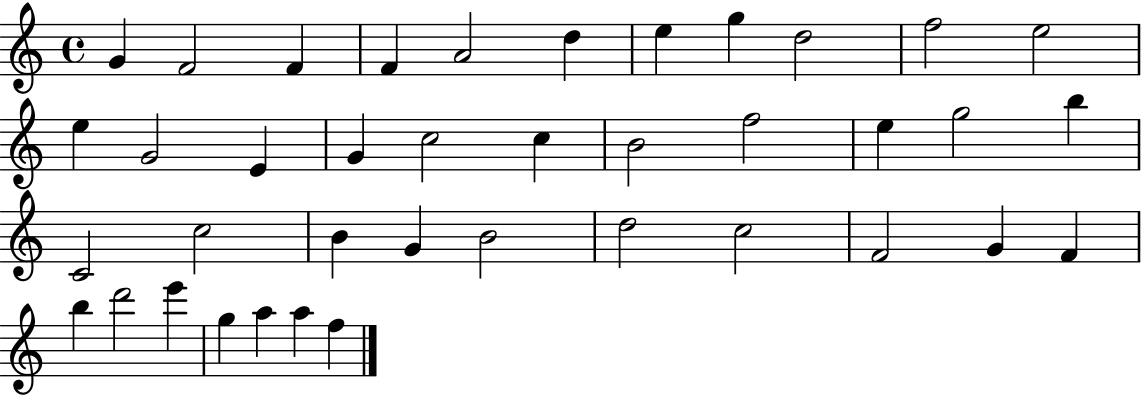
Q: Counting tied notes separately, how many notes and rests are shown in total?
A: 39